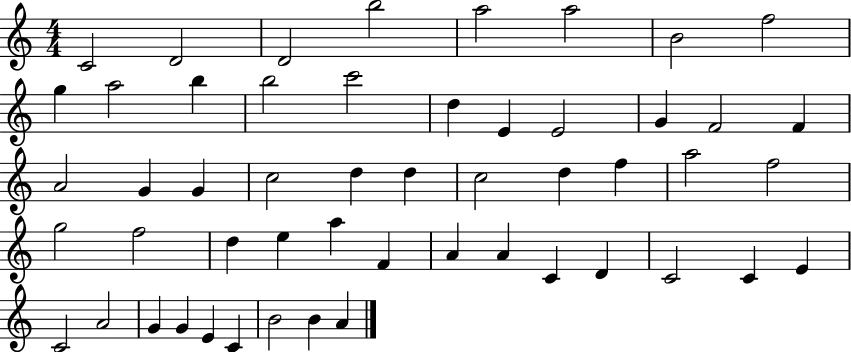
X:1
T:
M:4/4
L:1/8
K:C
C4 D4 | D4 b4 | a4 a4 | B4 f4 |
g2 a4 b2 | b4 c'4 | d2 E2 E4 | G2 F4 F2 |
A4 G2 G2 | c4 d2 d2 | c4 d2 f2 | a4 f4 |
g4 f4 | d2 e2 a2 F2 | A2 A2 C2 D2 | C4 C2 E2 |
C4 A4 | G2 G2 E2 C2 | B4 B2 A2 |]